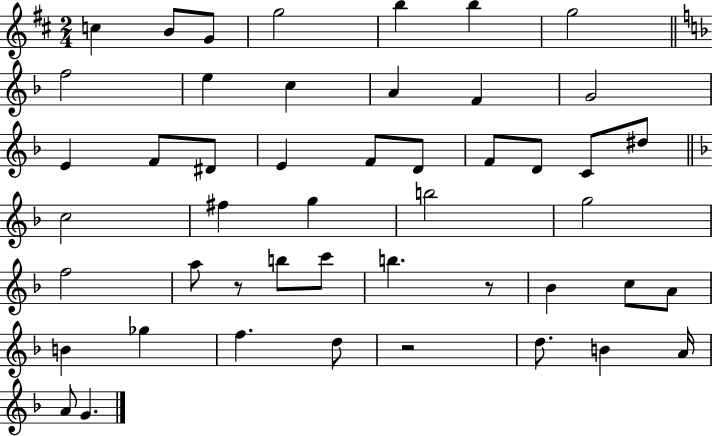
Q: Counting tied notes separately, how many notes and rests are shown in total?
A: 48